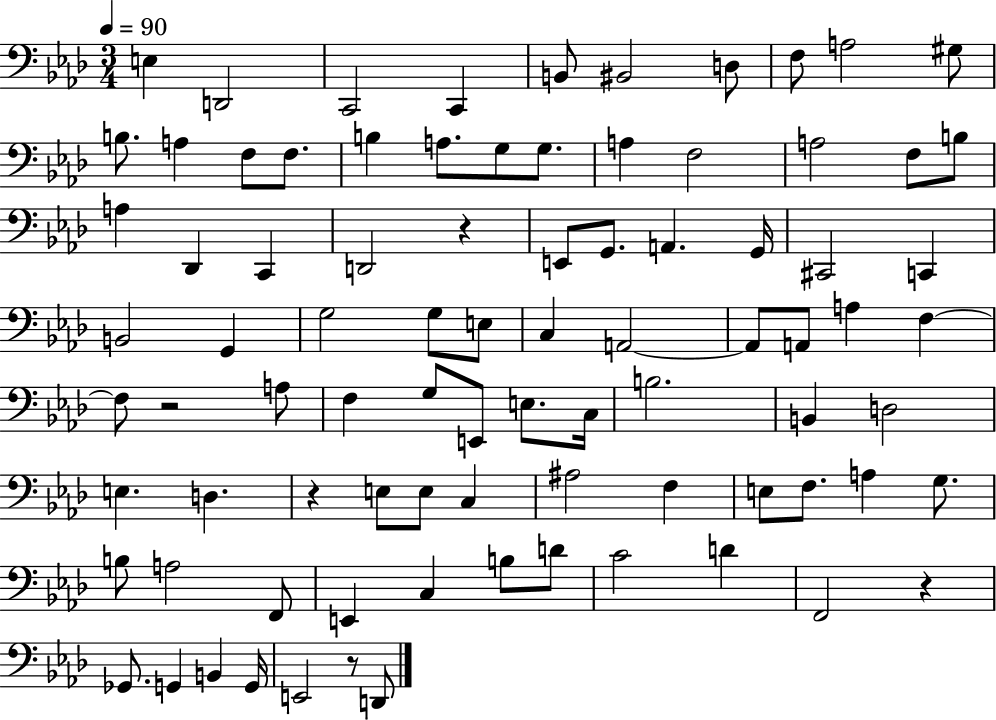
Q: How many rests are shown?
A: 5